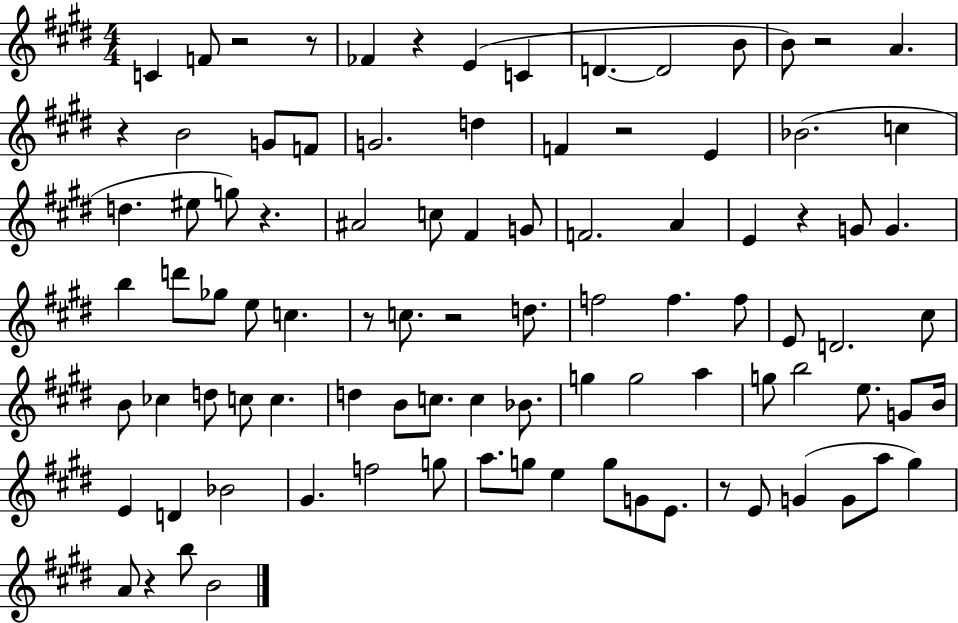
C4/q F4/e R/h R/e Fb4/q R/q E4/q C4/q D4/q. D4/h B4/e B4/e R/h A4/q. R/q B4/h G4/e F4/e G4/h. D5/q F4/q R/h E4/q Bb4/h. C5/q D5/q. E#5/e G5/e R/q. A#4/h C5/e F#4/q G4/e F4/h. A4/q E4/q R/q G4/e G4/q. B5/q D6/e Gb5/e E5/e C5/q. R/e C5/e. R/h D5/e. F5/h F5/q. F5/e E4/e D4/h. C#5/e B4/e Cb5/q D5/e C5/e C5/q. D5/q B4/e C5/e. C5/q Bb4/e. G5/q G5/h A5/q G5/e B5/h E5/e. G4/e B4/s E4/q D4/q Bb4/h G#4/q. F5/h G5/e A5/e. G5/e E5/q G5/e G4/e E4/e. R/e E4/e G4/q G4/e A5/e G#5/q A4/e R/q B5/e B4/h